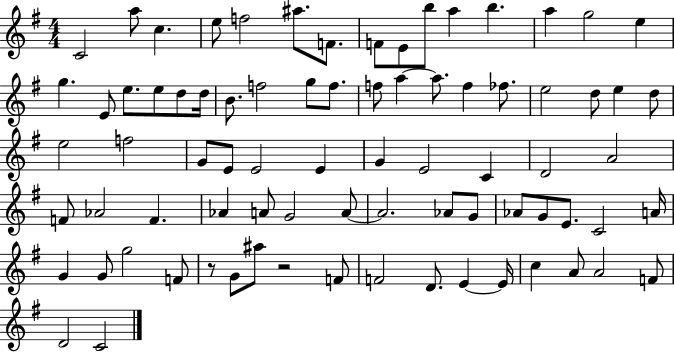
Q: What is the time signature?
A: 4/4